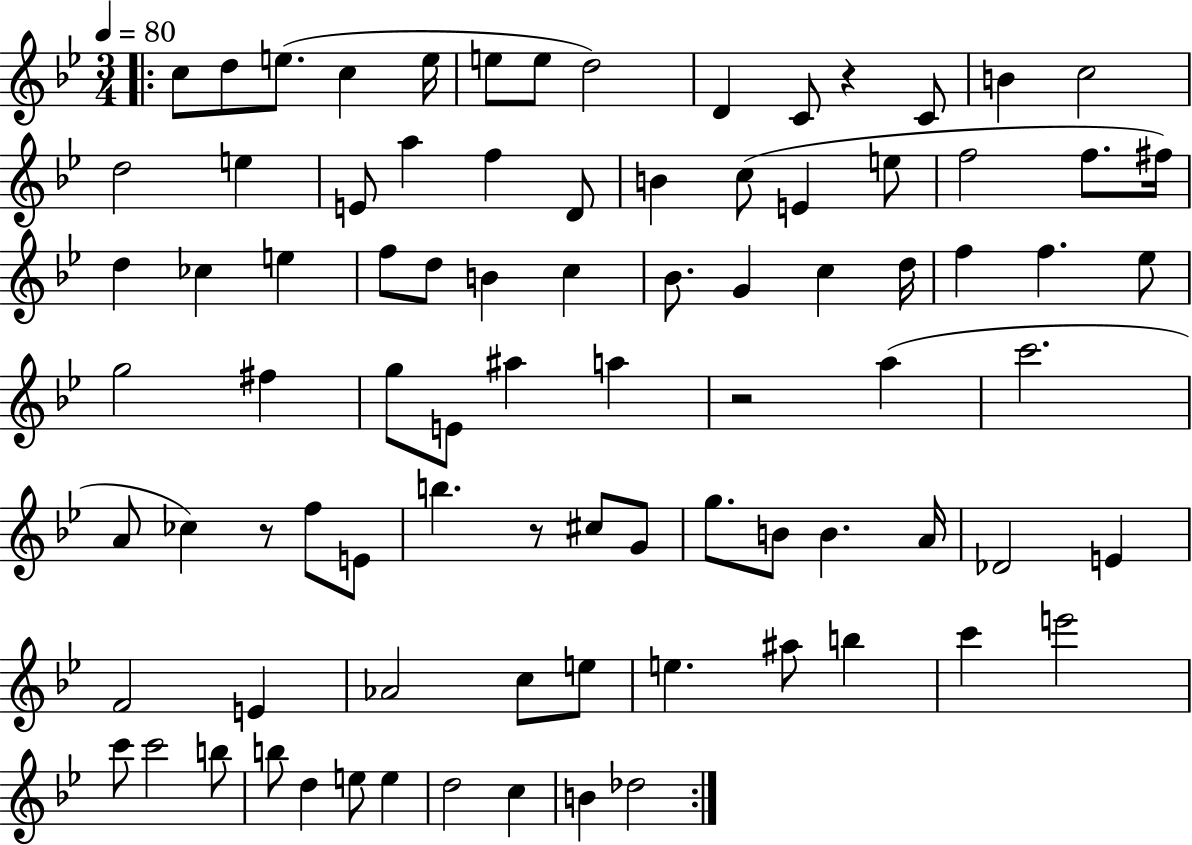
{
  \clef treble
  \numericTimeSignature
  \time 3/4
  \key bes \major
  \tempo 4 = 80
  \repeat volta 2 { \bar ".|:" c''8 d''8 e''8.( c''4 e''16 | e''8 e''8 d''2) | d'4 c'8 r4 c'8 | b'4 c''2 | \break d''2 e''4 | e'8 a''4 f''4 d'8 | b'4 c''8( e'4 e''8 | f''2 f''8. fis''16) | \break d''4 ces''4 e''4 | f''8 d''8 b'4 c''4 | bes'8. g'4 c''4 d''16 | f''4 f''4. ees''8 | \break g''2 fis''4 | g''8 e'8 ais''4 a''4 | r2 a''4( | c'''2. | \break a'8 ces''4) r8 f''8 e'8 | b''4. r8 cis''8 g'8 | g''8. b'8 b'4. a'16 | des'2 e'4 | \break f'2 e'4 | aes'2 c''8 e''8 | e''4. ais''8 b''4 | c'''4 e'''2 | \break c'''8 c'''2 b''8 | b''8 d''4 e''8 e''4 | d''2 c''4 | b'4 des''2 | \break }
}